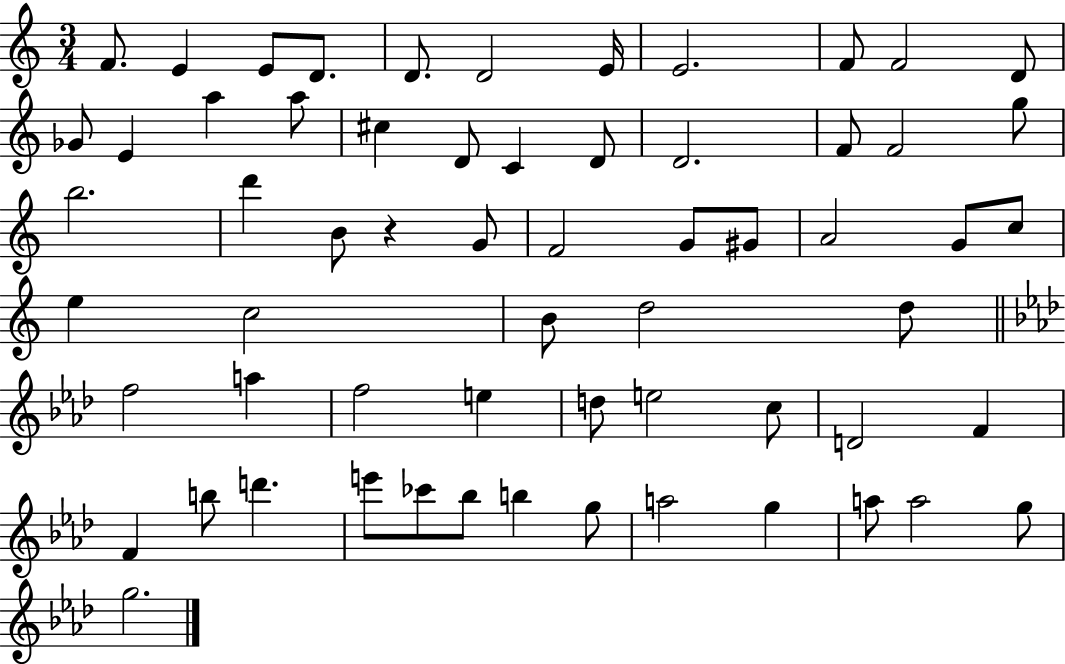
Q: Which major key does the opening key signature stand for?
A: C major